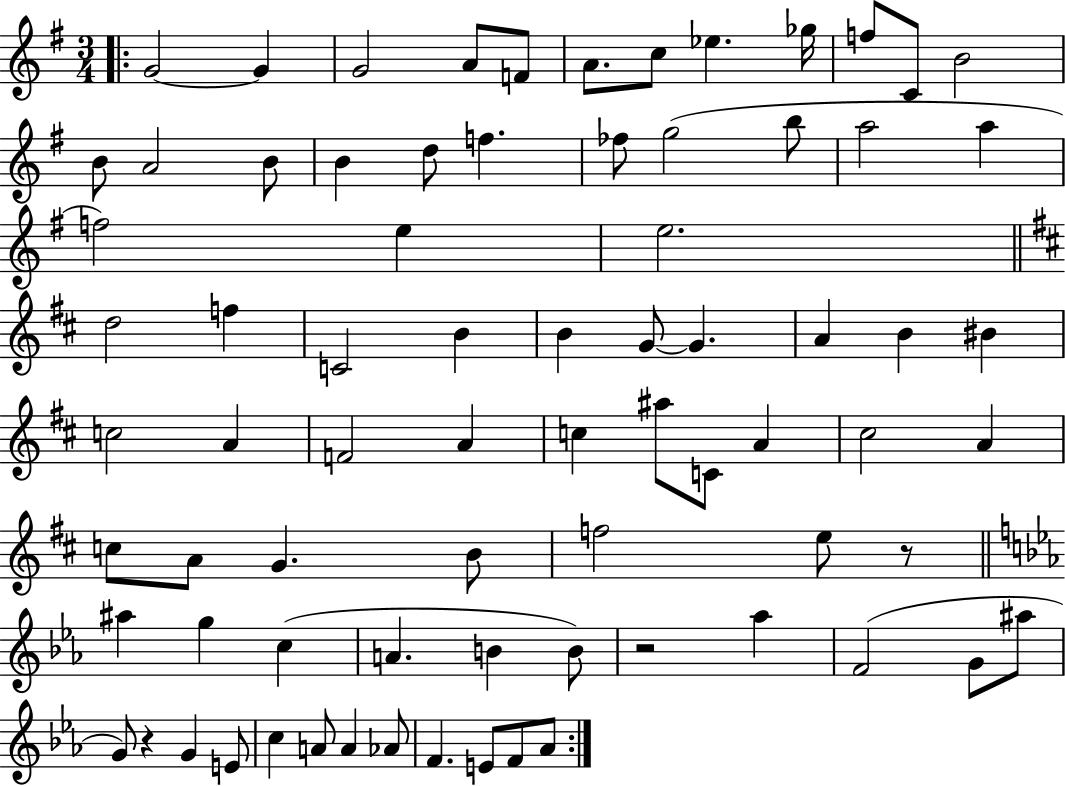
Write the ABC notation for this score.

X:1
T:
M:3/4
L:1/8
K:G
|: G4- G2 | G4 A =F | A3/2 c _e3 _g/2 | =f C B4 |
B A4 B | B2 d =f3 | _f (g4 b | a4 a2 |
=f4) e2 | e6 ||
K:Bm
d4 =f2 | =C4 B2 | B2 G- G3 | A2 B2 ^B2 |
=c4 A2 | =F4 A2 | =c2 ^a =C =A2 | c4 A2 |
=c A G3 B | =f4 e z ||
K:Eb
^a2 g2 (c2 | =A3 =B2 =B) | z4 a2 | (F4 G ^a |
G) z2 G2 =E | c2 =A =A2 _A | F3 =E F A :|